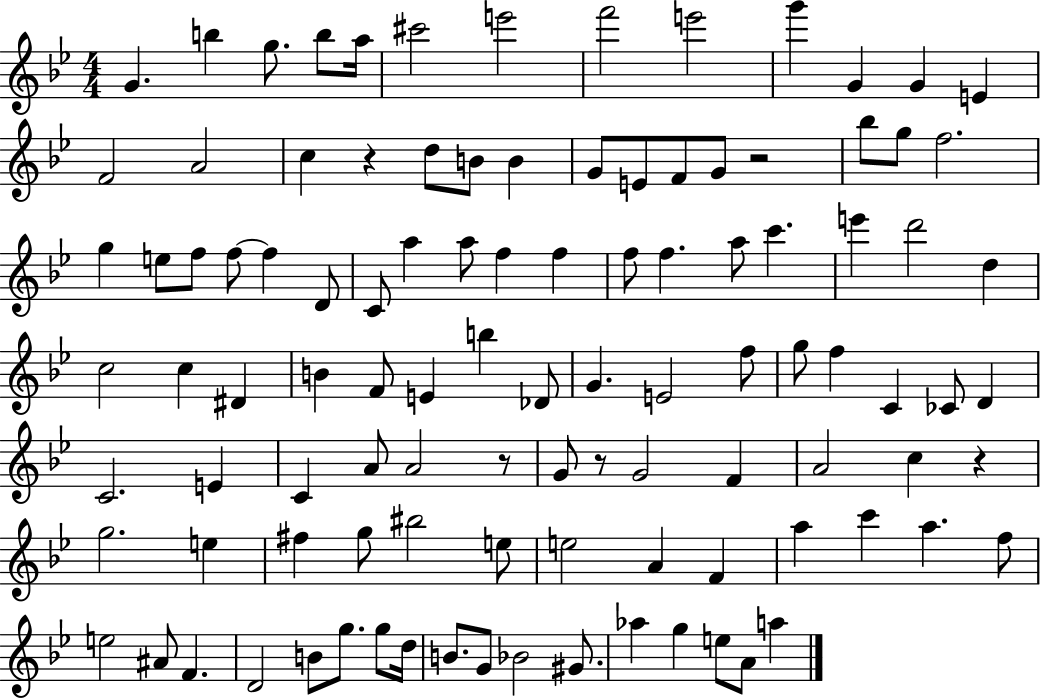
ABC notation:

X:1
T:
M:4/4
L:1/8
K:Bb
G3 =b2 g3/2 =b a/2 | ^c'4 =e'4 | f'4 =e'4 | g'2 G2 G2 =E2 |
F4 A4 | c2 z2 d =B =B2 | G =E F G z4 | b g f6 |
g2 =e f f- f2 D | C a2 a f2 f2 | f f3 a c'3 | =e'2 d'4 d2 |
c4 c2 ^D2 | =B2 F =E2 =b2 _D | G3 =E4 f | g f2 C2 _C D2 |
C6 =E2 | C2 A A4 z | G z G4 F2 | A4 c2 z2 |
g6 =e2 | ^f2 g ^b4 =e | =e4 A2 F2 | a2 c'2 a3 f |
=e4 ^A F3 | D4 =B g3/2 g d/2 | =B3/2 G _B4 ^G3/2 | _a2 g2 =e =A =a2 |]